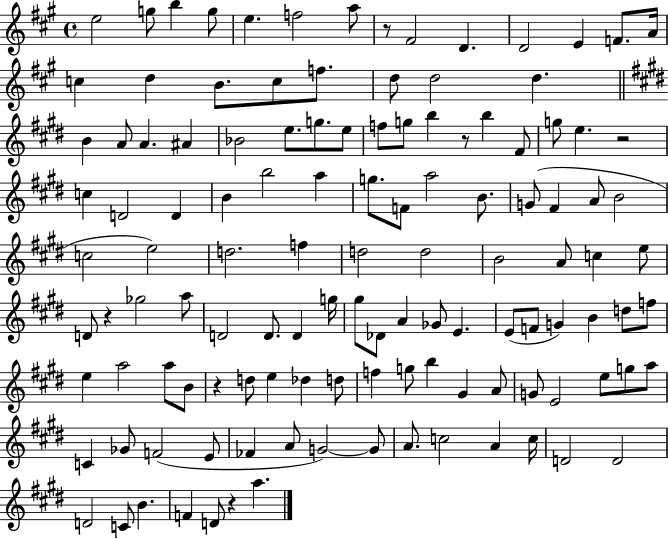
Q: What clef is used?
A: treble